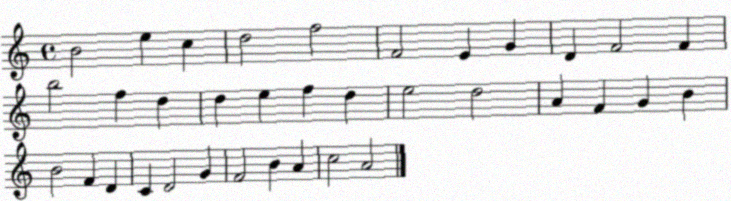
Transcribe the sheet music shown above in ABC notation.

X:1
T:
M:C
L:1/8
K:C
B4 e2 c2 | d4 f4 | F4 E2 G2 | D2 F4 F2 |
b4 f2 d2 | d2 e2 f2 d2 | e4 d4 | A2 F2 G2 B2 |
B4 F2 D2 | C2 D4 G2 | F4 B2 A2 | c4 A4 |]